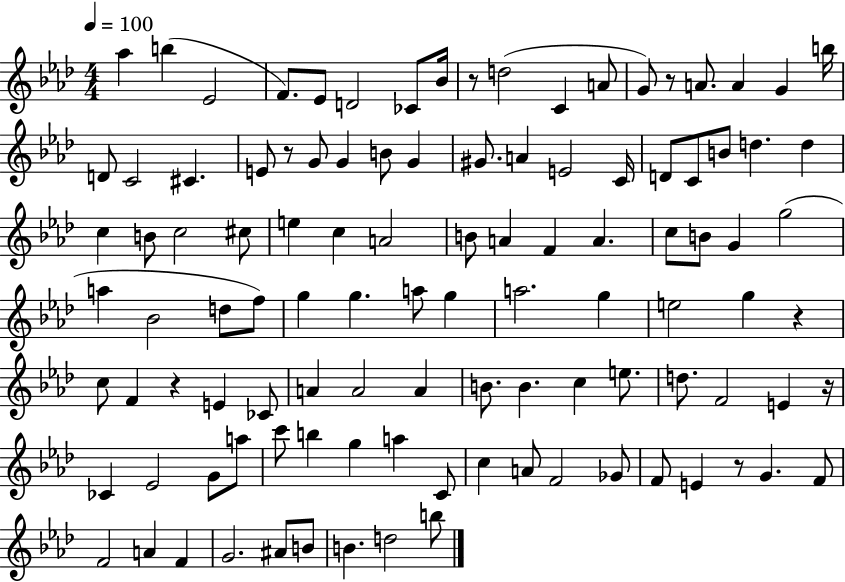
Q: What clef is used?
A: treble